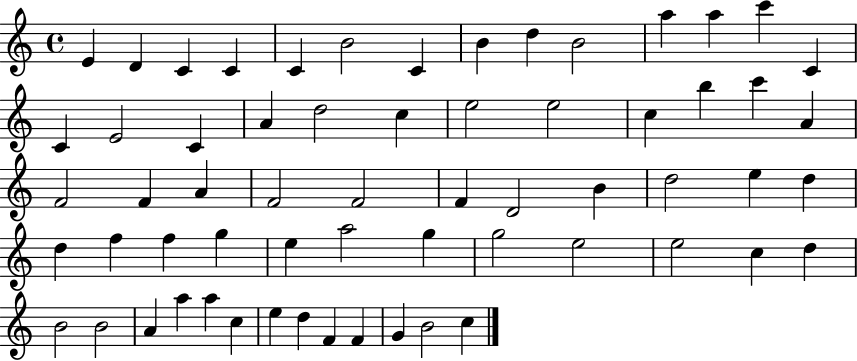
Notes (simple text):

E4/q D4/q C4/q C4/q C4/q B4/h C4/q B4/q D5/q B4/h A5/q A5/q C6/q C4/q C4/q E4/h C4/q A4/q D5/h C5/q E5/h E5/h C5/q B5/q C6/q A4/q F4/h F4/q A4/q F4/h F4/h F4/q D4/h B4/q D5/h E5/q D5/q D5/q F5/q F5/q G5/q E5/q A5/h G5/q G5/h E5/h E5/h C5/q D5/q B4/h B4/h A4/q A5/q A5/q C5/q E5/q D5/q F4/q F4/q G4/q B4/h C5/q